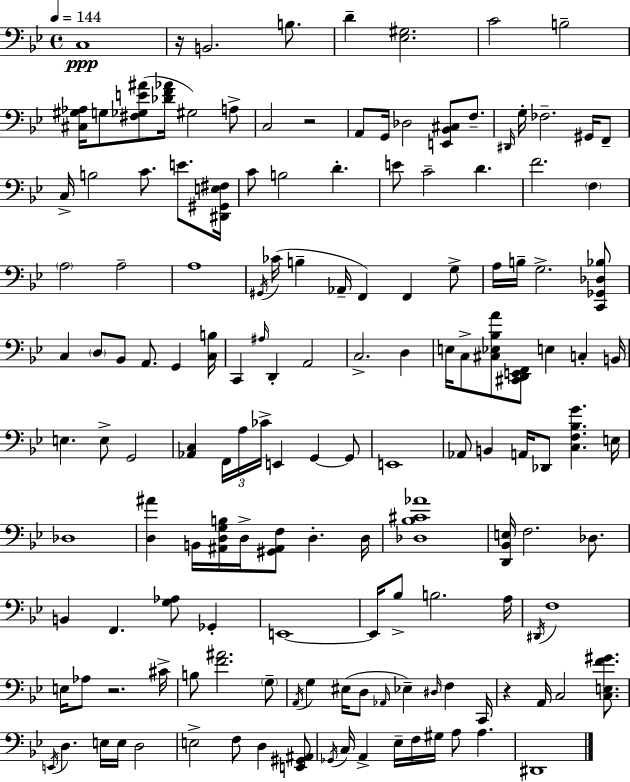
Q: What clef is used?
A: bass